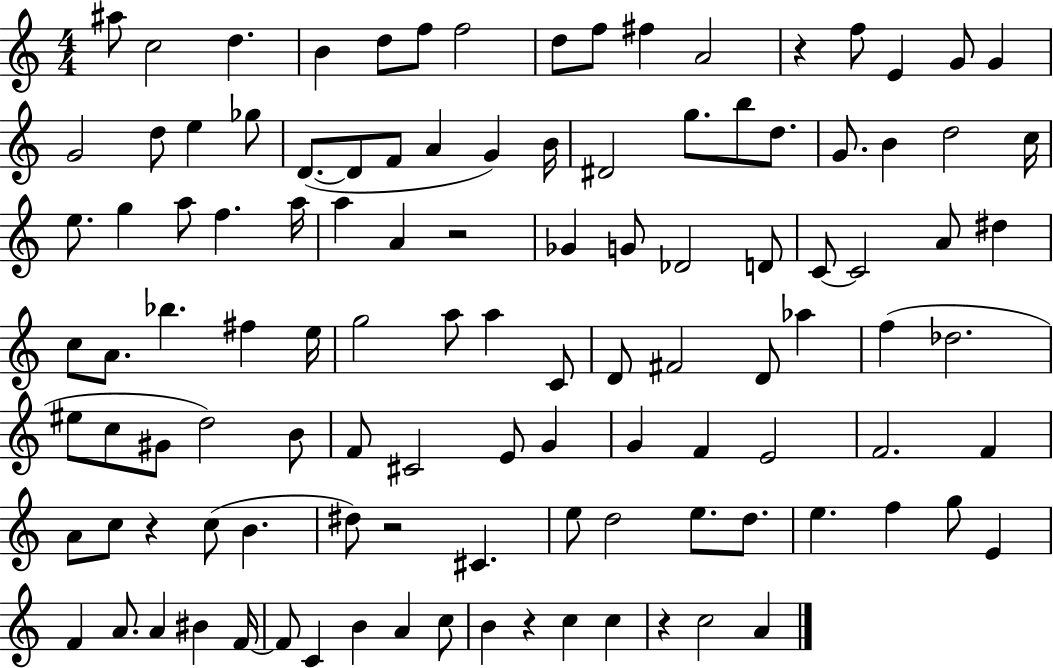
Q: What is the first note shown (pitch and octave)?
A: A#5